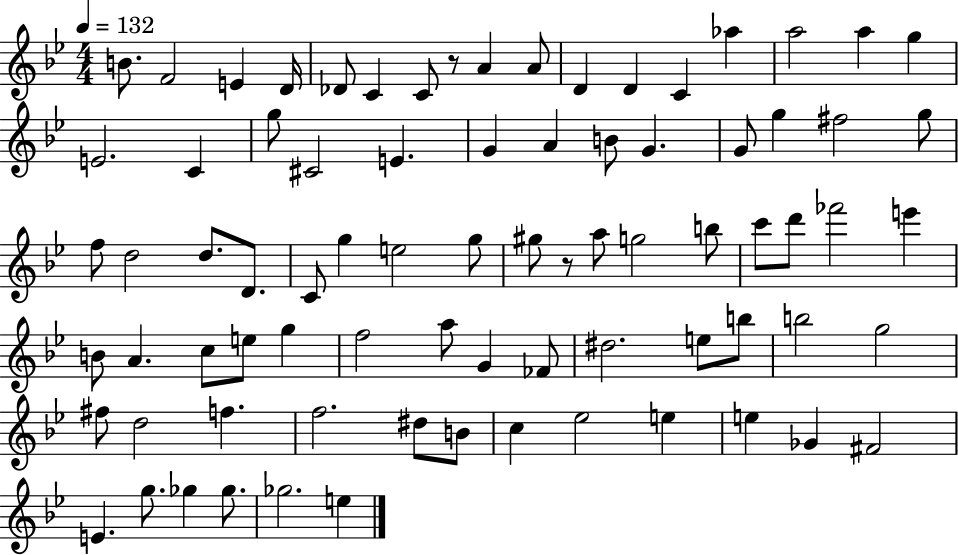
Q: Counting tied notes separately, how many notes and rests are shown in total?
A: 79